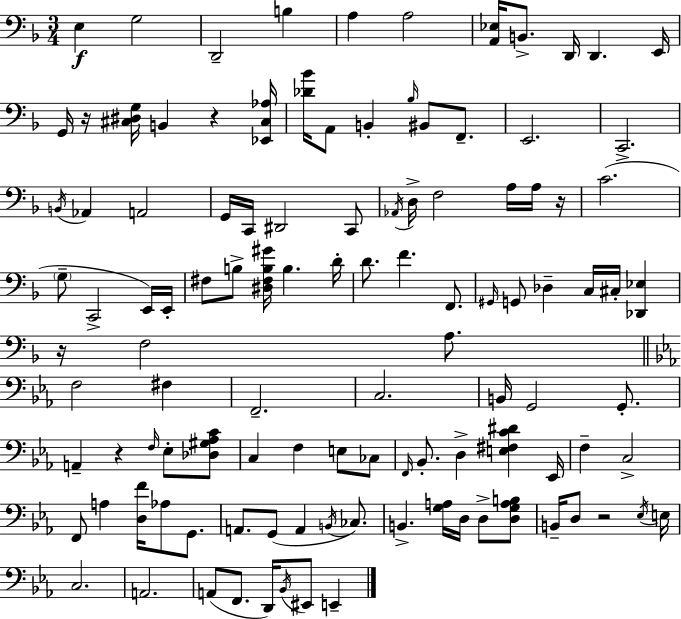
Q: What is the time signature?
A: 3/4